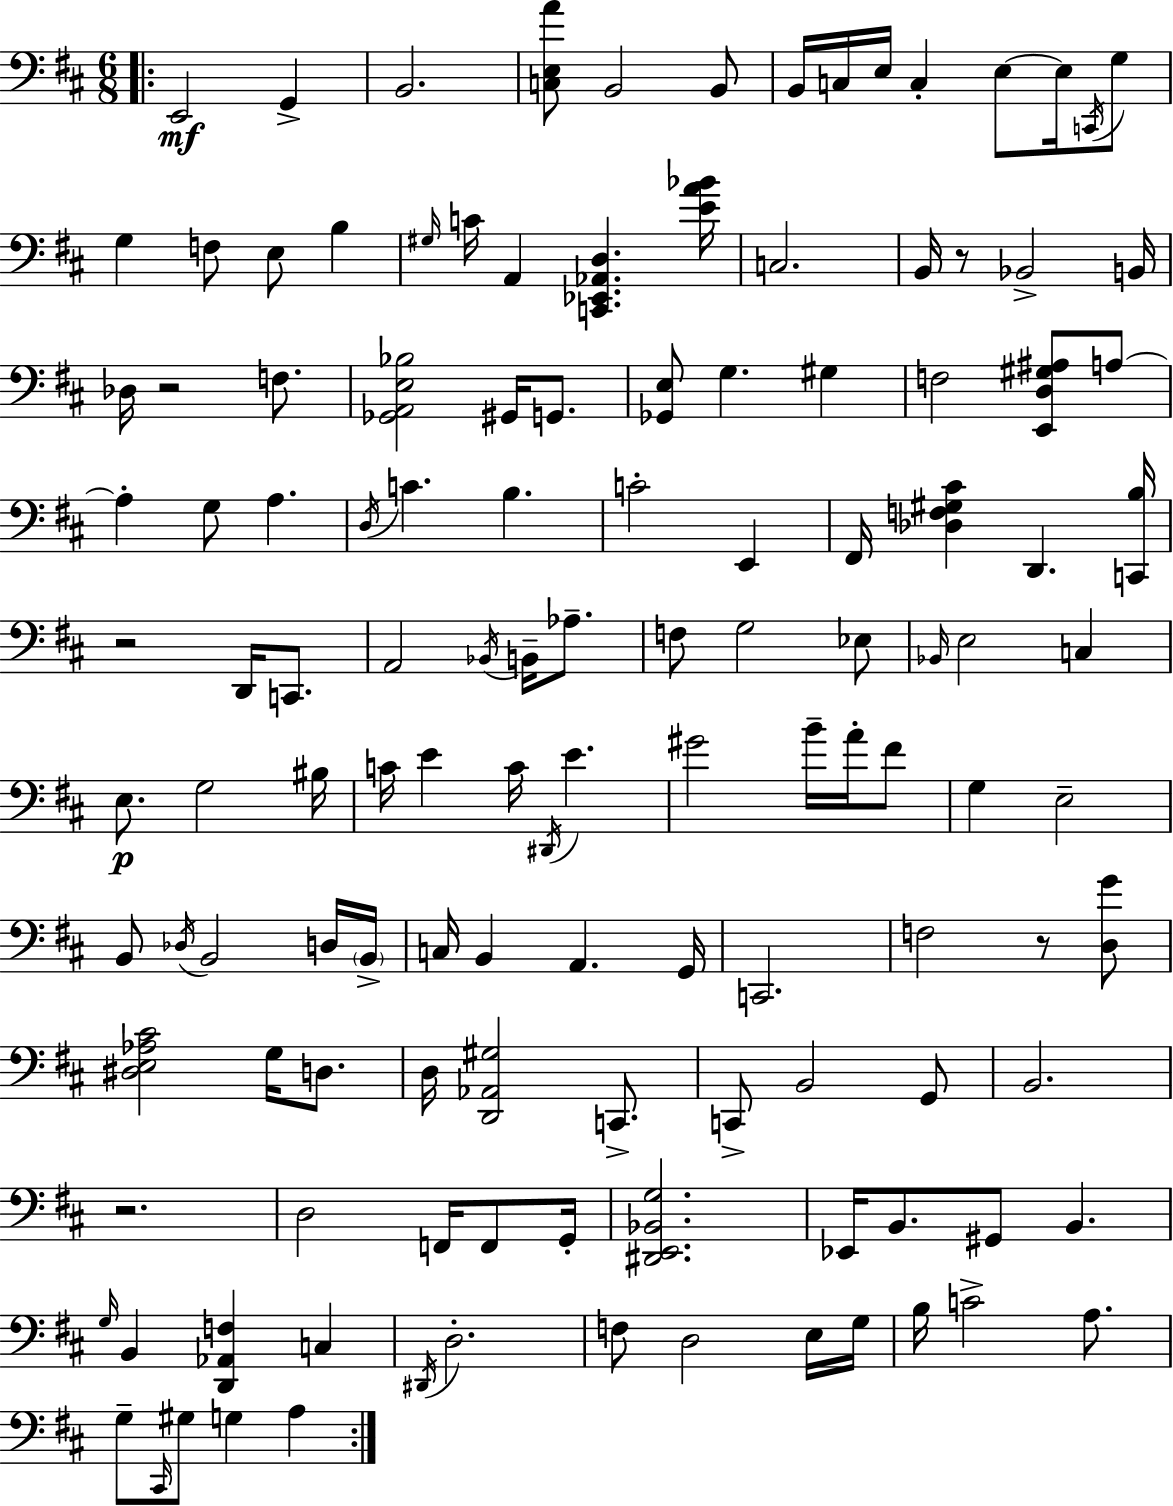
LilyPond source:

{
  \clef bass
  \numericTimeSignature
  \time 6/8
  \key d \major
  \repeat volta 2 { \bar ".|:" e,2\mf g,4-> | b,2. | <c e a'>8 b,2 b,8 | b,16 c16 e16 c4-. e8~ e16 \acciaccatura { c,16 } g8 | \break g4 f8 e8 b4 | \grace { gis16 } c'16 a,4 <c, ees, aes, d>4. <e' a' bes'>16 | c2. | b,16 r8 bes,2-> b,16 | \break des16 r2 f8. | <ges, a, e bes>2 gis,16 g,8. | <ges, e>8 g4. gis4 | f2 <e, d gis ais>8 a8~ | \break a4-. g8 a4. | \acciaccatura { d16 } c'4. b4. | c'2-. e,4 | fis,16 <des f gis cis'>4 d,4. <c, b>16 | \break r2 d,16 c,8. | a,2 \acciaccatura { bes,16 } b,16-- aes8.-- | f8 g2 ees8 | \grace { bes,16 } e2 c4 | \break e8.\p g2 bis16 | c'16 e'4 c'16 \acciaccatura { dis,16 } e'4. | gis'2 b'16-- a'16-. fis'8 | g4 e2-- | \break b,8 \acciaccatura { des16 } b,2 d16 \parenthesize b,16-> | c16 b,4 a,4. g,16 | c,2. | f2 r8 <d g'>8 | \break <dis e aes cis'>2 g16 d8. | d16 <d, aes, gis>2 c,8.-> | c,8-> b,2 g,8 | b,2. | \break r2. | d2 f,16 f,8 g,16-. | <dis, e, bes, g>2. | ees,16 b,8. gis,8 b,4. | \break \grace { g16 } b,4 <d, aes, f>4 c4 | \acciaccatura { dis,16 } d2.-. | f8 d2 e16 g16 | b16 c'2-> a8. | \break g8-- \grace { cis,16 } gis8 g4 a4 | }
}